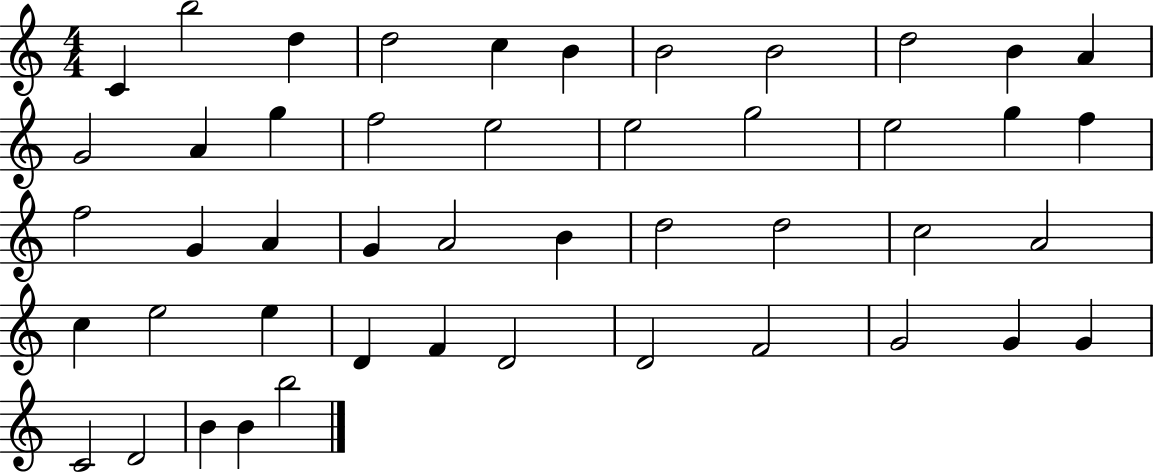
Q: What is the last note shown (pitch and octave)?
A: B5